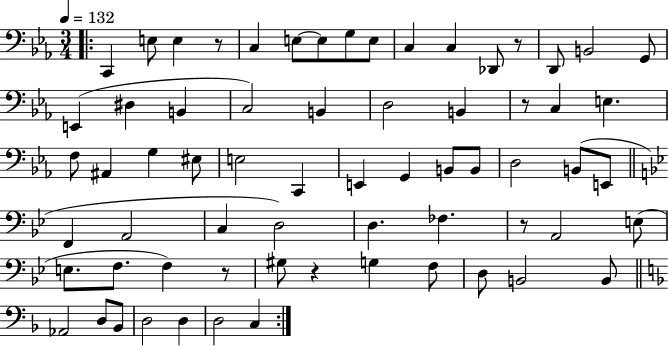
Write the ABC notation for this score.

X:1
T:
M:3/4
L:1/8
Q:1/4=132
K:Eb clef=bass
|: C,,2 =E, =E,2 z | C,2 =E,- =E, G, =E, | C,2 C,2 _D,, z | D,, =B,,4 G,, |
(=E,,2 ^D,2 =B,,2 | C,4) =B,,2 | D,4 =B,,2 | z C,2 =E,3 |
F, ^A,,2 G,2 ^E, | =E,4 C,,2 | =E,,2 G,,2 =B,, =B,, | D,4 (=B,, =E,, ||
K:Gm clef=bass
F,,2 A,,4 | C,2 D,4) | D,3 _F,3 | z A,,4 (=E, |
=E,3/2 F,3/2 F,2) z | ^G, z2 =G,2 F, | D, =B,,4 =B,, ||
K:Dm clef=bass
_A,,4 D, B,, | D,4 D,2 | D,4 C,2 :|